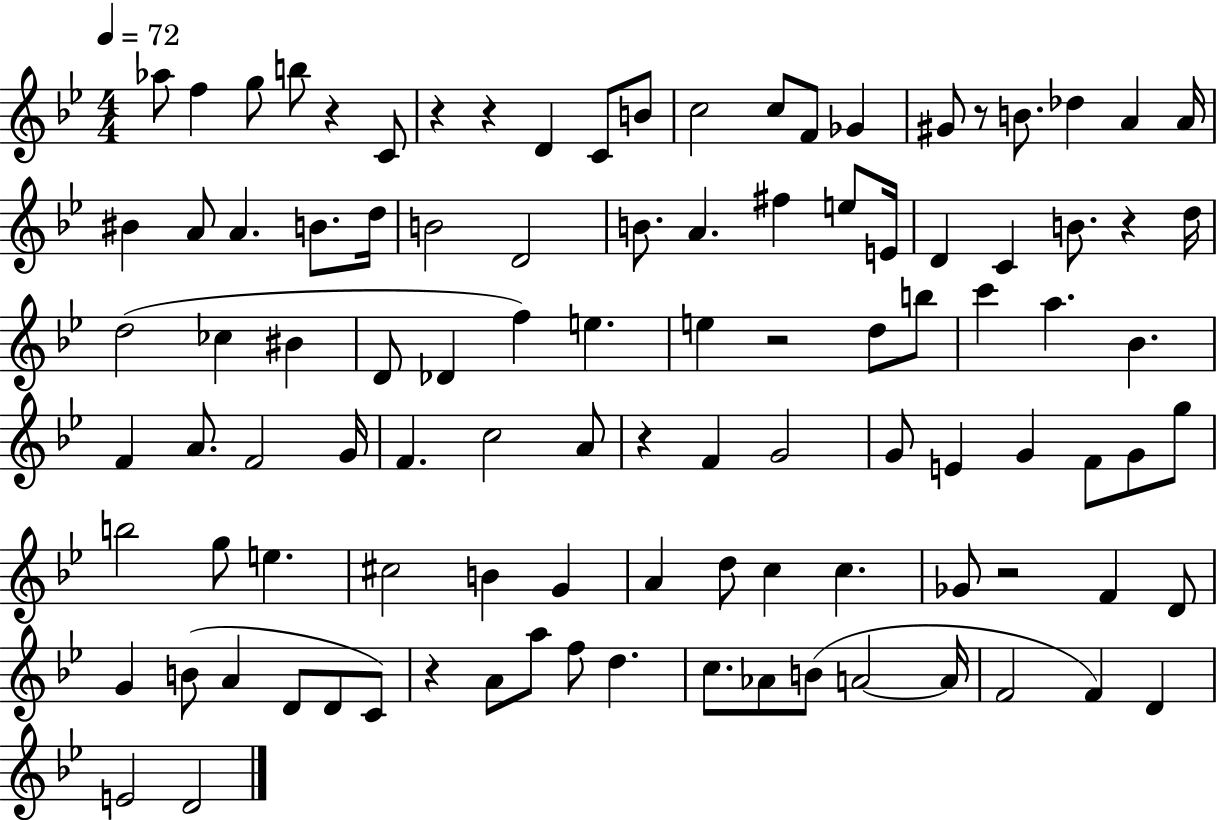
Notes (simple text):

Ab5/e F5/q G5/e B5/e R/q C4/e R/q R/q D4/q C4/e B4/e C5/h C5/e F4/e Gb4/q G#4/e R/e B4/e. Db5/q A4/q A4/s B#4/q A4/e A4/q. B4/e. D5/s B4/h D4/h B4/e. A4/q. F#5/q E5/e E4/s D4/q C4/q B4/e. R/q D5/s D5/h Cb5/q B#4/q D4/e Db4/q F5/q E5/q. E5/q R/h D5/e B5/e C6/q A5/q. Bb4/q. F4/q A4/e. F4/h G4/s F4/q. C5/h A4/e R/q F4/q G4/h G4/e E4/q G4/q F4/e G4/e G5/e B5/h G5/e E5/q. C#5/h B4/q G4/q A4/q D5/e C5/q C5/q. Gb4/e R/h F4/q D4/e G4/q B4/e A4/q D4/e D4/e C4/e R/q A4/e A5/e F5/e D5/q. C5/e. Ab4/e B4/e A4/h A4/s F4/h F4/q D4/q E4/h D4/h